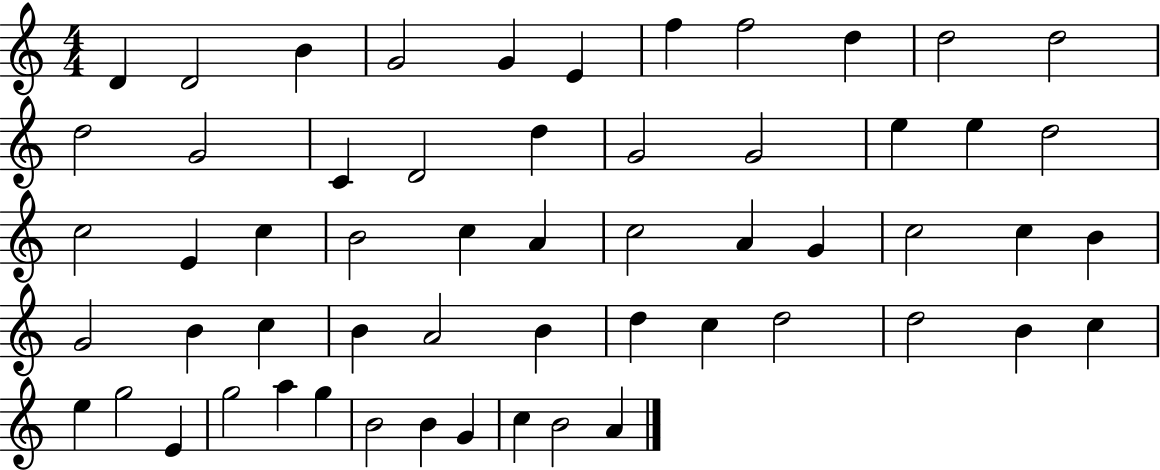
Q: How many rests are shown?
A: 0